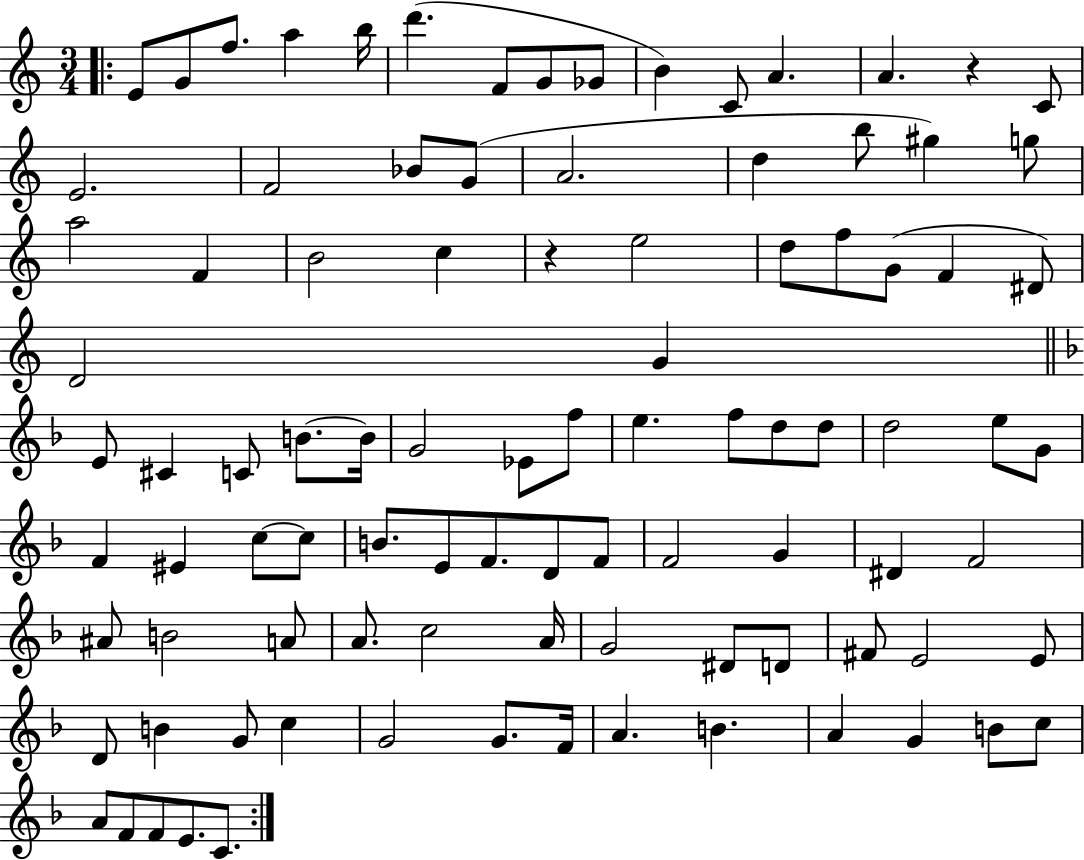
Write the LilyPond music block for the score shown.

{
  \clef treble
  \numericTimeSignature
  \time 3/4
  \key c \major
  \repeat volta 2 { \bar ".|:" e'8 g'8 f''8. a''4 b''16 | d'''4.( f'8 g'8 ges'8 | b'4) c'8 a'4. | a'4. r4 c'8 | \break e'2. | f'2 bes'8 g'8( | a'2. | d''4 b''8 gis''4) g''8 | \break a''2 f'4 | b'2 c''4 | r4 e''2 | d''8 f''8 g'8( f'4 dis'8) | \break d'2 g'4 | \bar "||" \break \key f \major e'8 cis'4 c'8 b'8.~ b'16 | g'2 ees'8 f''8 | e''4. f''8 d''8 d''8 | d''2 e''8 g'8 | \break f'4 eis'4 c''8~ c''8 | b'8. e'8 f'8. d'8 f'8 | f'2 g'4 | dis'4 f'2 | \break ais'8 b'2 a'8 | a'8. c''2 a'16 | g'2 dis'8 d'8 | fis'8 e'2 e'8 | \break d'8 b'4 g'8 c''4 | g'2 g'8. f'16 | a'4. b'4. | a'4 g'4 b'8 c''8 | \break a'8 f'8 f'8 e'8. c'8. | }
}